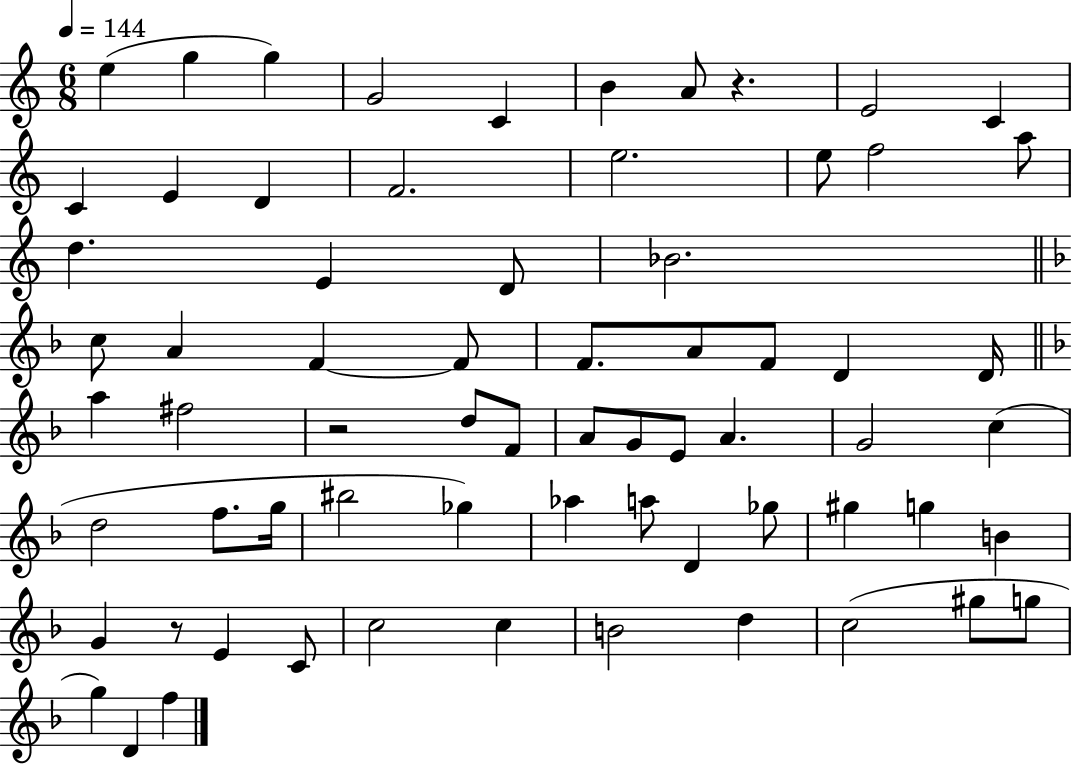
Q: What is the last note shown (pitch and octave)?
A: F5